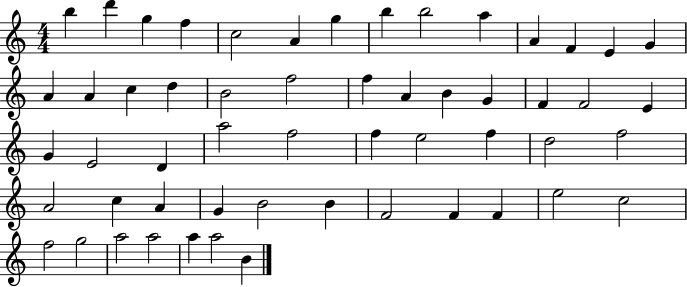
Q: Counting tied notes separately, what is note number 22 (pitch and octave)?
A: A4